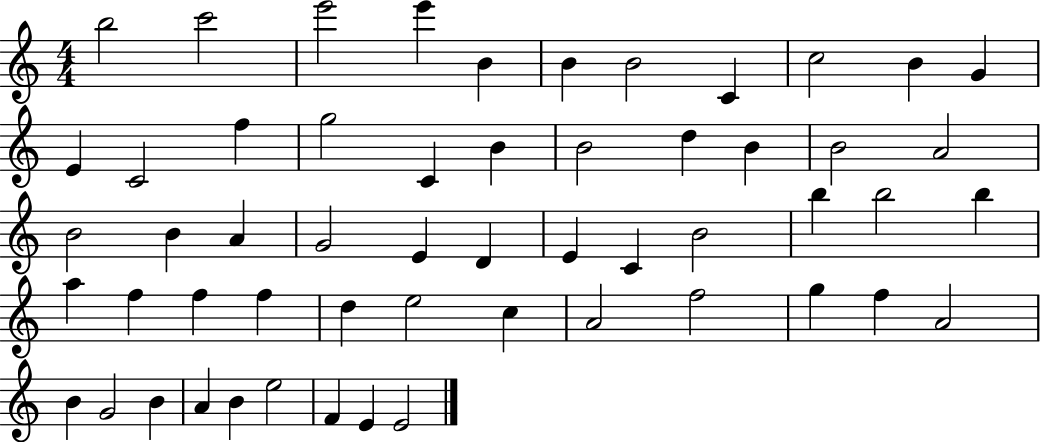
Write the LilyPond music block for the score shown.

{
  \clef treble
  \numericTimeSignature
  \time 4/4
  \key c \major
  b''2 c'''2 | e'''2 e'''4 b'4 | b'4 b'2 c'4 | c''2 b'4 g'4 | \break e'4 c'2 f''4 | g''2 c'4 b'4 | b'2 d''4 b'4 | b'2 a'2 | \break b'2 b'4 a'4 | g'2 e'4 d'4 | e'4 c'4 b'2 | b''4 b''2 b''4 | \break a''4 f''4 f''4 f''4 | d''4 e''2 c''4 | a'2 f''2 | g''4 f''4 a'2 | \break b'4 g'2 b'4 | a'4 b'4 e''2 | f'4 e'4 e'2 | \bar "|."
}